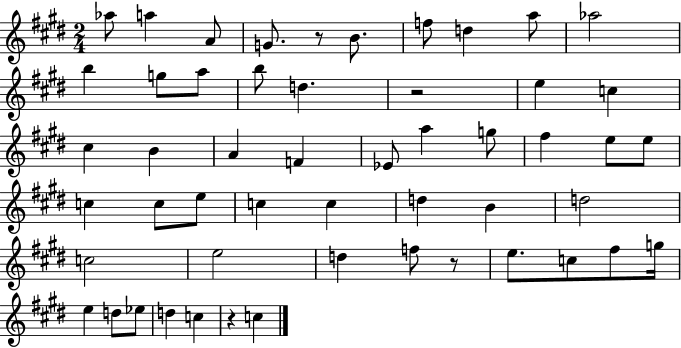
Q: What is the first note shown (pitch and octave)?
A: Ab5